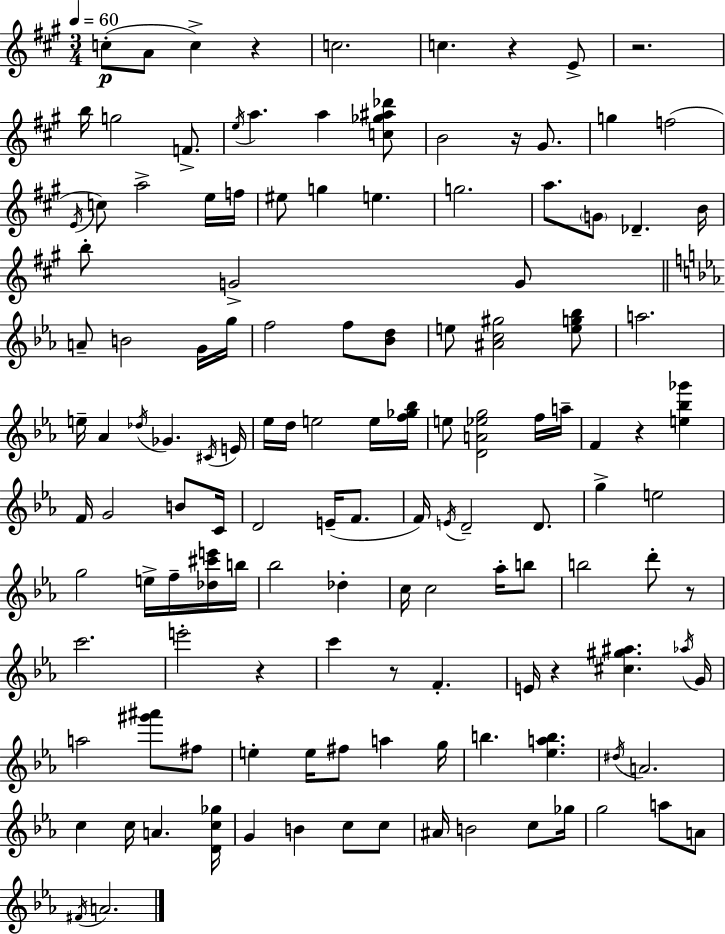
{
  \clef treble
  \numericTimeSignature
  \time 3/4
  \key a \major
  \tempo 4 = 60
  c''8-.(\p a'8 c''4->) r4 | c''2. | c''4. r4 e'8-> | r2. | \break b''16 g''2 f'8.-> | \acciaccatura { e''16 } a''4. a''4 <c'' ges'' ais'' des'''>8 | b'2 r16 gis'8. | g''4 f''2( | \break \acciaccatura { e'16 } c''8) a''2-> e''16 f''16 | eis''8 g''4 e''4. | g''2. | a''8. \parenthesize g'8 des'4.-- b'16 | \break b''8-. g'2-> g'8 | \bar "||" \break \key c \minor a'8-- b'2 g'16 g''16 | f''2 f''8 <bes' d''>8 | e''8 <ais' c'' gis''>2 <e'' g'' bes''>8 | a''2. | \break e''16-- aes'4 \acciaccatura { des''16 } ges'4. \acciaccatura { cis'16 } e'16 | ees''16 d''16 e''2 e''16 <f'' ges'' bes''>16 | e''8 <d' a' ees'' g''>2 f''16 a''16-- | f'4 r4 <e'' bes'' ges'''>4 | \break f'16 g'2 b'8 c'16 | d'2 e'16--( f'8. | f'16) \acciaccatura { e'16 } d'2-- d'8. | g''4-> e''2 | \break g''2 e''16-> f''16-- <des'' cis''' e'''>16 b''16 | bes''2 des''4-. | c''16 c''2 aes''16-. b''8 | b''2 d'''8-. r8 | \break c'''2. | e'''2-. r4 | c'''4 r8 f'4.-. | e'16 r4 <cis'' gis'' ais''>4. \acciaccatura { aes''16 } g'16 | \break a''2 <gis''' ais'''>8 fis''8 | e''4-. e''16 fis''8 a''4 g''16 | b''4. <ees'' a'' b''>4. | \acciaccatura { dis''16 } a'2. | \break c''4 c''16 a'4. <d' c'' ges''>16 | g'4 b'4 c''8 c''8 | ais'16 b'2 c''8 ges''16 | g''2 a''8 a'8 | \break \acciaccatura { fis'16 } a'2. | \bar "|."
}